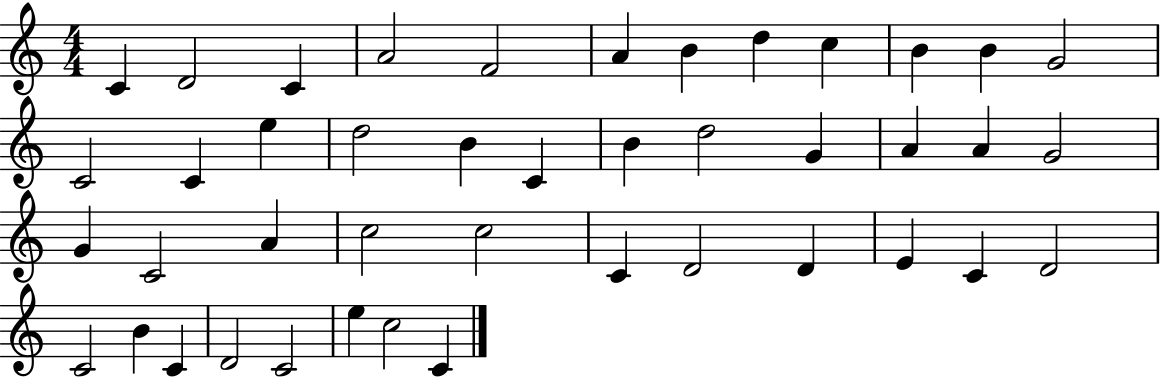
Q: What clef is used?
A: treble